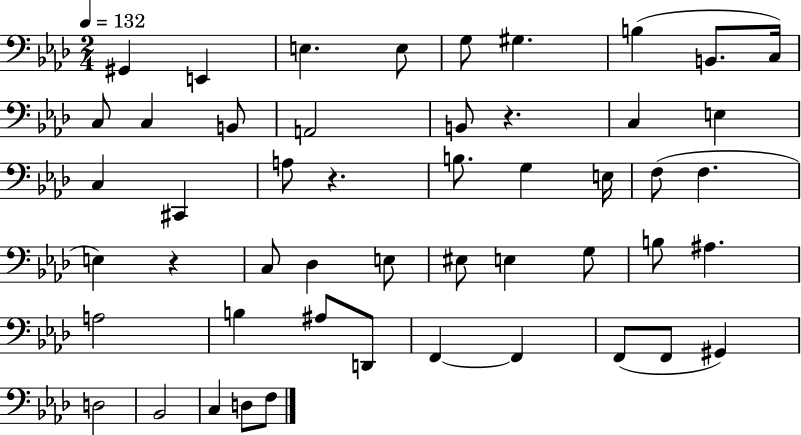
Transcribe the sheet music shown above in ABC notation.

X:1
T:
M:2/4
L:1/8
Q:1/4=132
K:Ab clef=bass
^G,,2 =E,,2 | =E,3 =E, | G, ^G,3 | (=B,2 =B,,3/2 C,/2) |
C, C,2 =B,, | =A,,4 | =B,, z3 | C,2 =E,2 |
C,2 ^C,,2 | =A, z3 | =B,3/2 G,2 =E,/2 | (F, F,3 |
=E,2) z2 | C, D,2 =E, | ^E, =E,2 G, | =B, ^A,3 |
=A,4 | =B,2 ^A, =D,, | F,,2- F,,2 | (F,, F,, ^G,,2) |
=D,4 | B,,4 | C,2 =D, F, |]